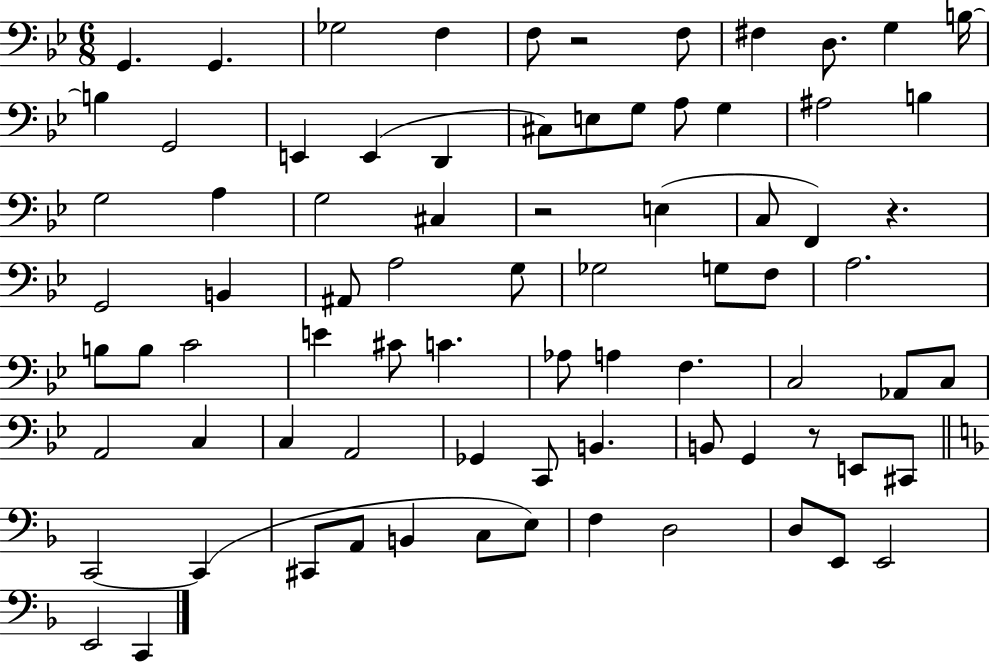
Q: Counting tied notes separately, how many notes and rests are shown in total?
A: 79